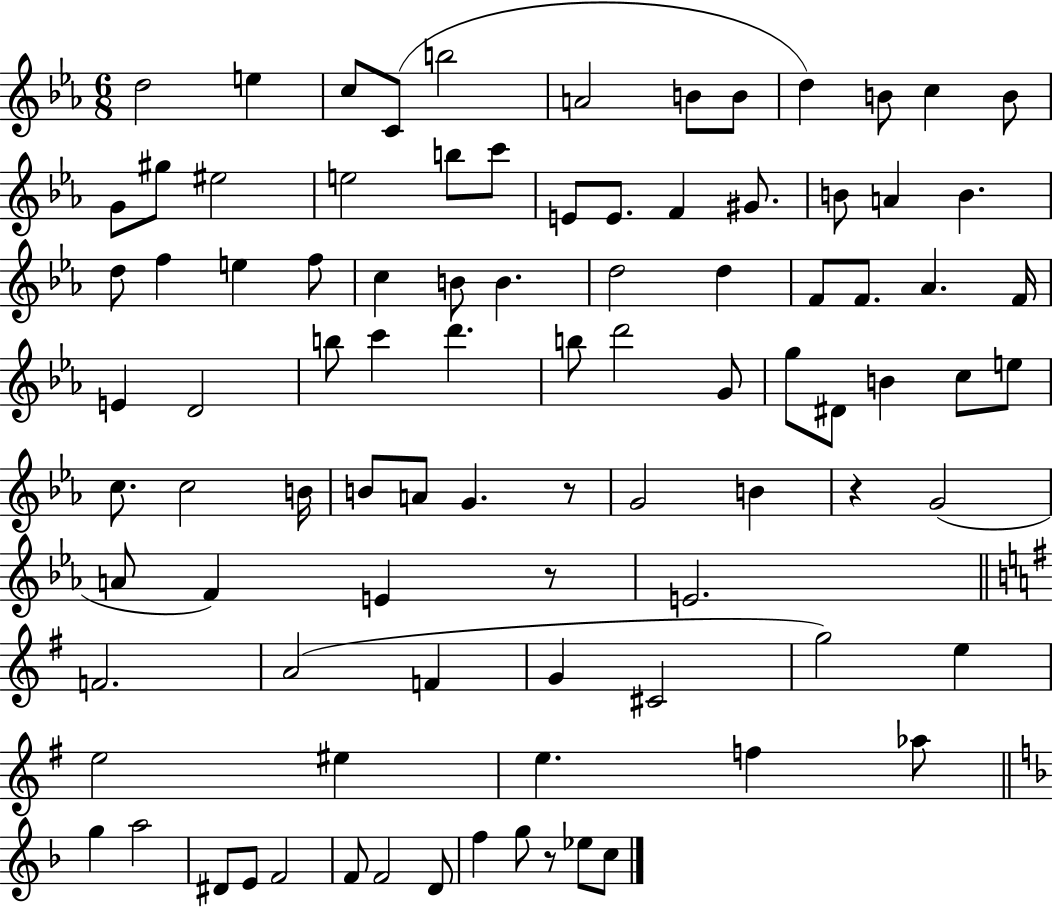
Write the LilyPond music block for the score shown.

{
  \clef treble
  \numericTimeSignature
  \time 6/8
  \key ees \major
  d''2 e''4 | c''8 c'8( b''2 | a'2 b'8 b'8 | d''4) b'8 c''4 b'8 | \break g'8 gis''8 eis''2 | e''2 b''8 c'''8 | e'8 e'8. f'4 gis'8. | b'8 a'4 b'4. | \break d''8 f''4 e''4 f''8 | c''4 b'8 b'4. | d''2 d''4 | f'8 f'8. aes'4. f'16 | \break e'4 d'2 | b''8 c'''4 d'''4. | b''8 d'''2 g'8 | g''8 dis'8 b'4 c''8 e''8 | \break c''8. c''2 b'16 | b'8 a'8 g'4. r8 | g'2 b'4 | r4 g'2( | \break a'8 f'4) e'4 r8 | e'2. | \bar "||" \break \key g \major f'2. | a'2( f'4 | g'4 cis'2 | g''2) e''4 | \break e''2 eis''4 | e''4. f''4 aes''8 | \bar "||" \break \key d \minor g''4 a''2 | dis'8 e'8 f'2 | f'8 f'2 d'8 | f''4 g''8 r8 ees''8 c''8 | \break \bar "|."
}